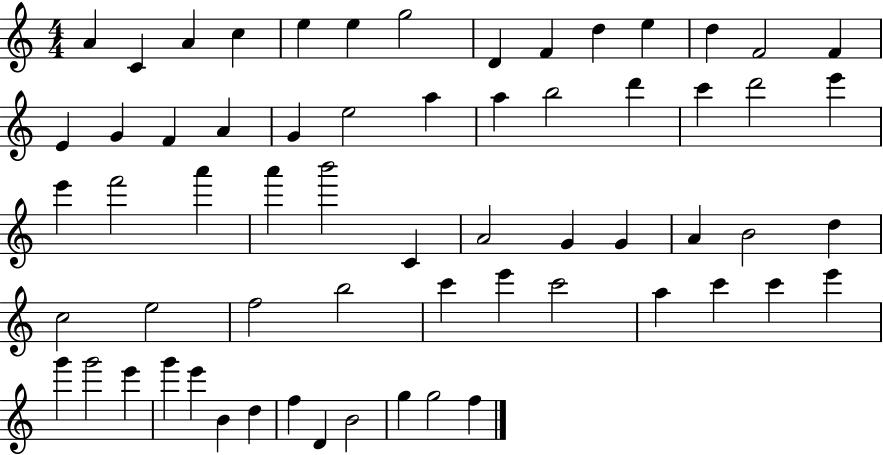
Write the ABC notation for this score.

X:1
T:
M:4/4
L:1/8
K:C
A2 C2 A2 c2 | e2 e2 g4 | D2 F2 d2 e2 | d2 F4 F2 |
E2 G2 F2 A2 | G2 e4 a2 | a2 b4 d'2 | c'2 d'4 e'2 |
e'2 f'4 a'2 | a'2 b'4 C2 | A4 G2 G2 | A2 B4 d2 |
c4 e4 | f4 b4 | c'2 e'2 c'4 | a2 c'2 c'2 e'2 |
g'2 g'4 e'2 | g'2 e'2 B2 d2 | f2 D2 B4 | g2 g4 f2 |]